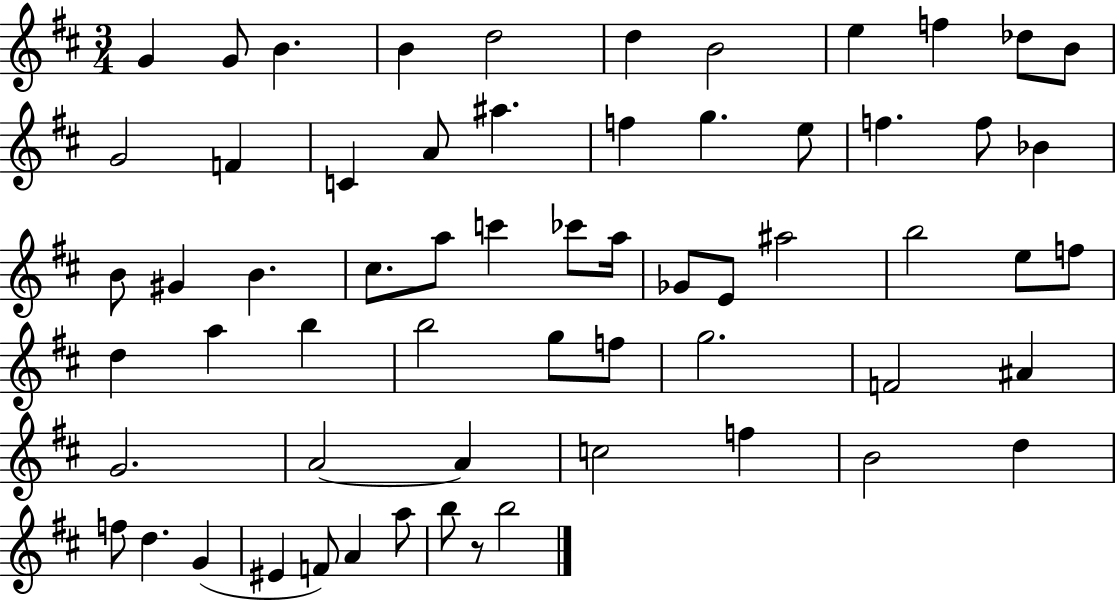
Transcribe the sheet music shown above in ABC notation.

X:1
T:
M:3/4
L:1/8
K:D
G2 G B3 | B2 d4 | d2 B4 | e2 =f2 _d B |
G4 =F2 | =C2 A ^a3 | =f2 g3 e | =f3 =f _B2 |
B ^G2 B3 | c3/2 a =c'2 _c' a/2 | _G E ^a4 | b4 e =f |
d2 a2 b2 | b4 g =f | g6 | =F4 ^A2 |
G6 | A4- A2 | =c4 =f2 | B4 d2 |
=f d3 (G2 | ^E2 =F) A2 a | b z b4 |]